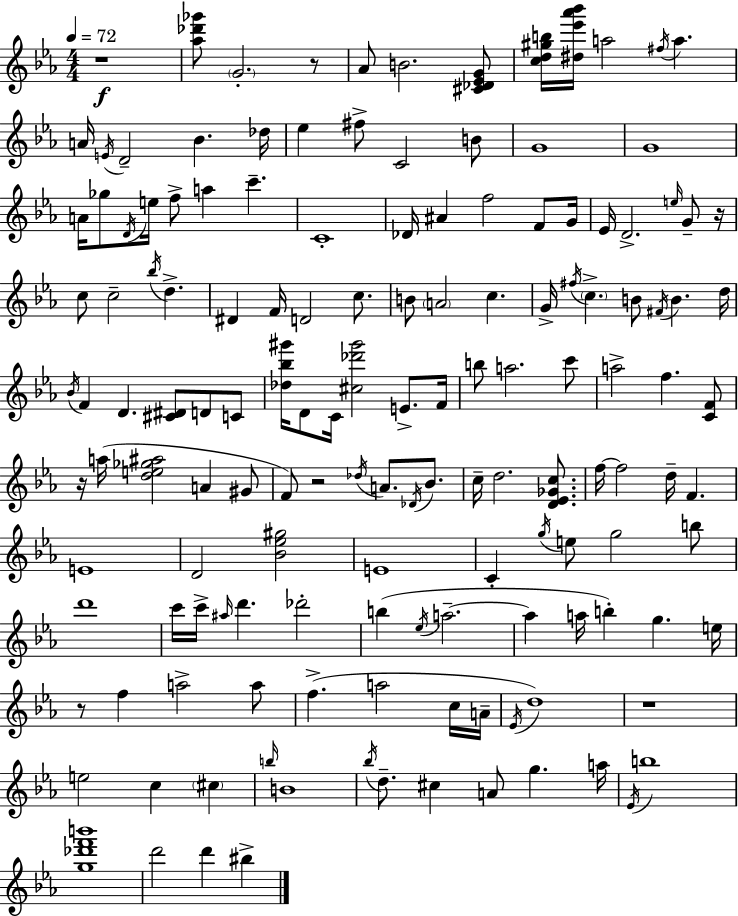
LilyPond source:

{
  \clef treble
  \numericTimeSignature
  \time 4/4
  \key c \minor
  \tempo 4 = 72
  r1\f | <aes'' des''' ges'''>8 \parenthesize g'2.-. r8 | aes'8 b'2. <cis' des' ees' g'>8 | <c'' d'' gis'' b''>16 <dis'' ees''' aes''' bes'''>16 a''2 \acciaccatura { fis''16 } a''4. | \break a'16 \acciaccatura { e'16 } d'2-- bes'4. des''16 | ees''4 fis''8-> c'2 b'8 | g'1 | g'1 | \break a'16 ges''8 \acciaccatura { d'16 } e''16 f''8-> a''4 c'''4.-- | c'1-. | des'16 ais'4 f''2 f'8 g'16 | ees'16 d'2.-> \grace { e''16 } g'8-- r16 | \break c''8 c''2-- \acciaccatura { bes''16 } d''4.-> | dis'4 f'16 d'2 c''8. | b'8 \parenthesize a'2 c''4. | g'16-> \acciaccatura { fis''16 } \parenthesize c''4.-> b'8 \acciaccatura { fis'16 } b'4. d''16 | \break \acciaccatura { bes'16 } f'4 d'4. <cis' dis'>8 d'8 c'8 | <des'' bes'' gis'''>16 d'8 c'16 <cis'' des''' gis'''>2 e'8.-> f'16 | b''8 a''2. c'''8 | a''2-> f''4. <c' f'>8 | \break r16 a''16( <d'' e'' ges'' ais''>2 a'4 gis'8 | f'8) r2 \acciaccatura { des''16 } a'8. \acciaccatura { des'16 } bes'8. | c''16-- d''2. <d' ees' ges' c''>8. | f''16~ f''2 d''16-- f'4. | \break e'1 | d'2 <bes' ees'' gis''>2 | e'1 | c'4-. \acciaccatura { g''16 } e''8 g''2 b''8 | \break d'''1 | c'''16 c'''16-> \grace { ais''16 } d'''4. des'''2-. | b''4( \acciaccatura { ees''16 } a''2.--~ | a''4 a''16 b''4-.) g''4. e''16 | \break r8 f''4 a''2-> a''8 | f''4.->( a''2 c''16 a'16-- | \acciaccatura { ees'16 }) d''1 | r1 | \break e''2 c''4 \parenthesize cis''4 | \grace { b''16 } b'1 | \acciaccatura { bes''16 } d''8.-- cis''4 a'8 g''4. a''16 | \acciaccatura { ees'16 } b''1 | \break <g'' des''' f''' b'''>1 | d'''2 d'''4 bis''4-> | \bar "|."
}